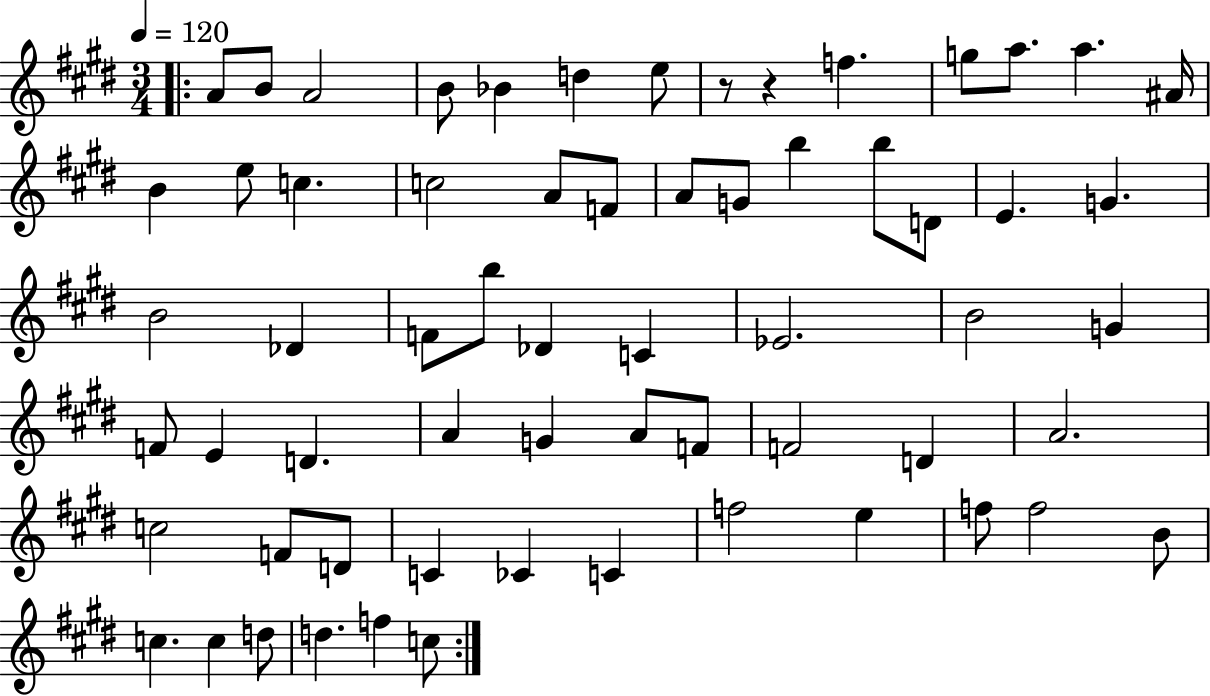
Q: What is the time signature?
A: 3/4